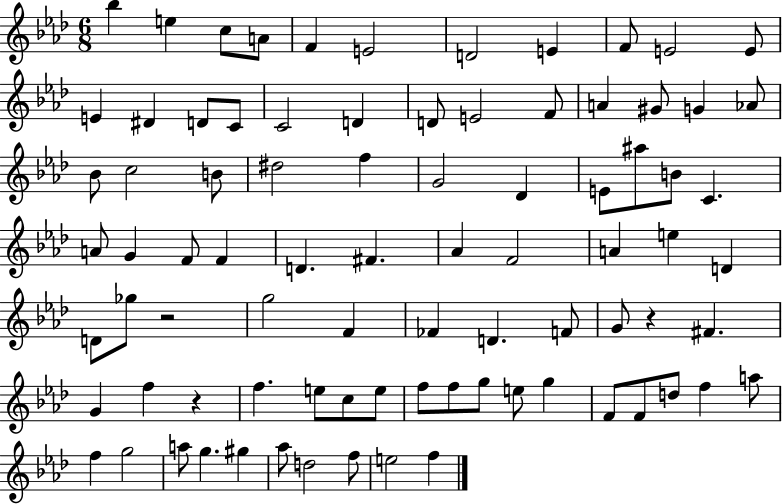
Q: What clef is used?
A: treble